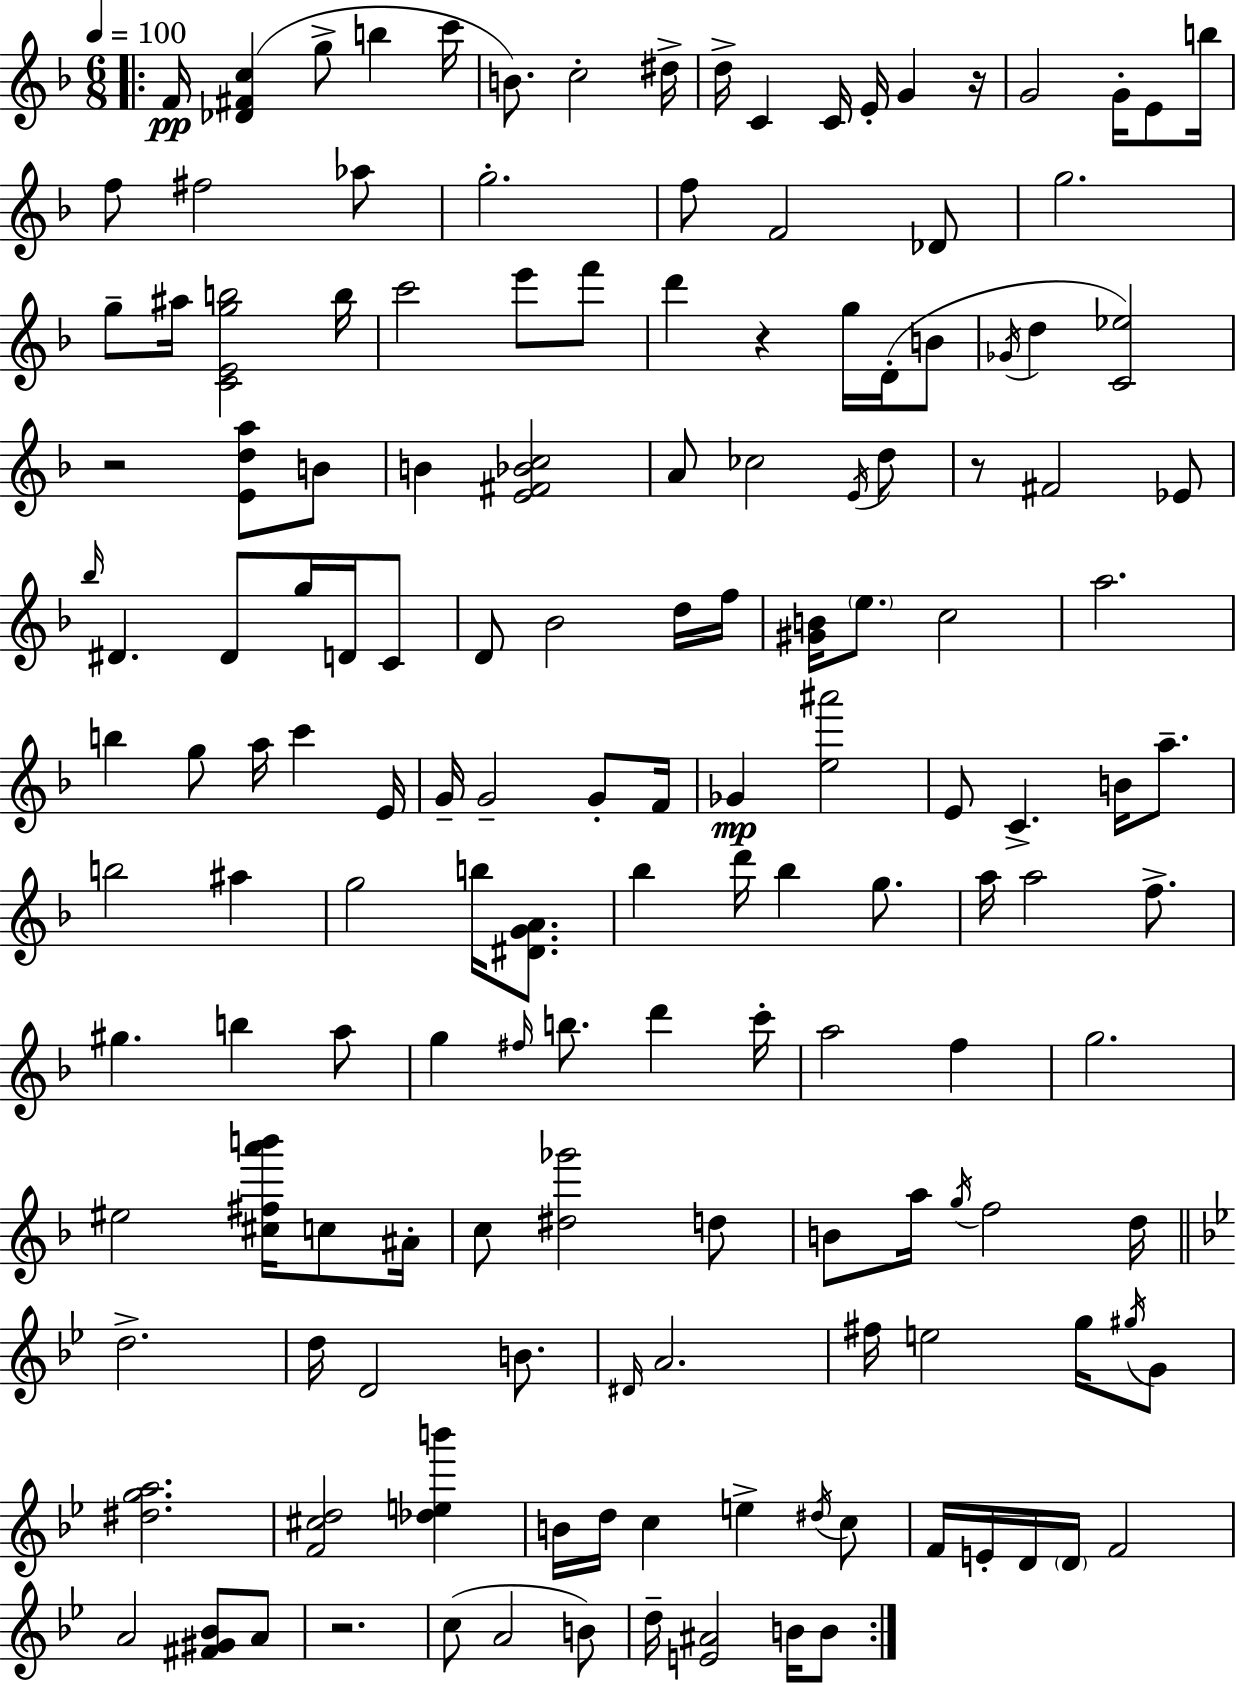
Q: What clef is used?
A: treble